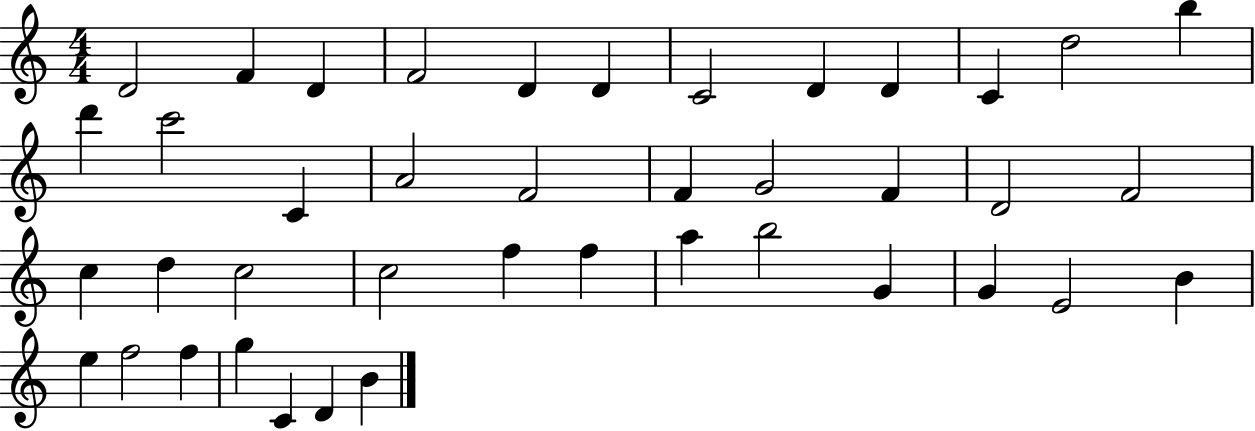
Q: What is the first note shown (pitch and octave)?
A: D4